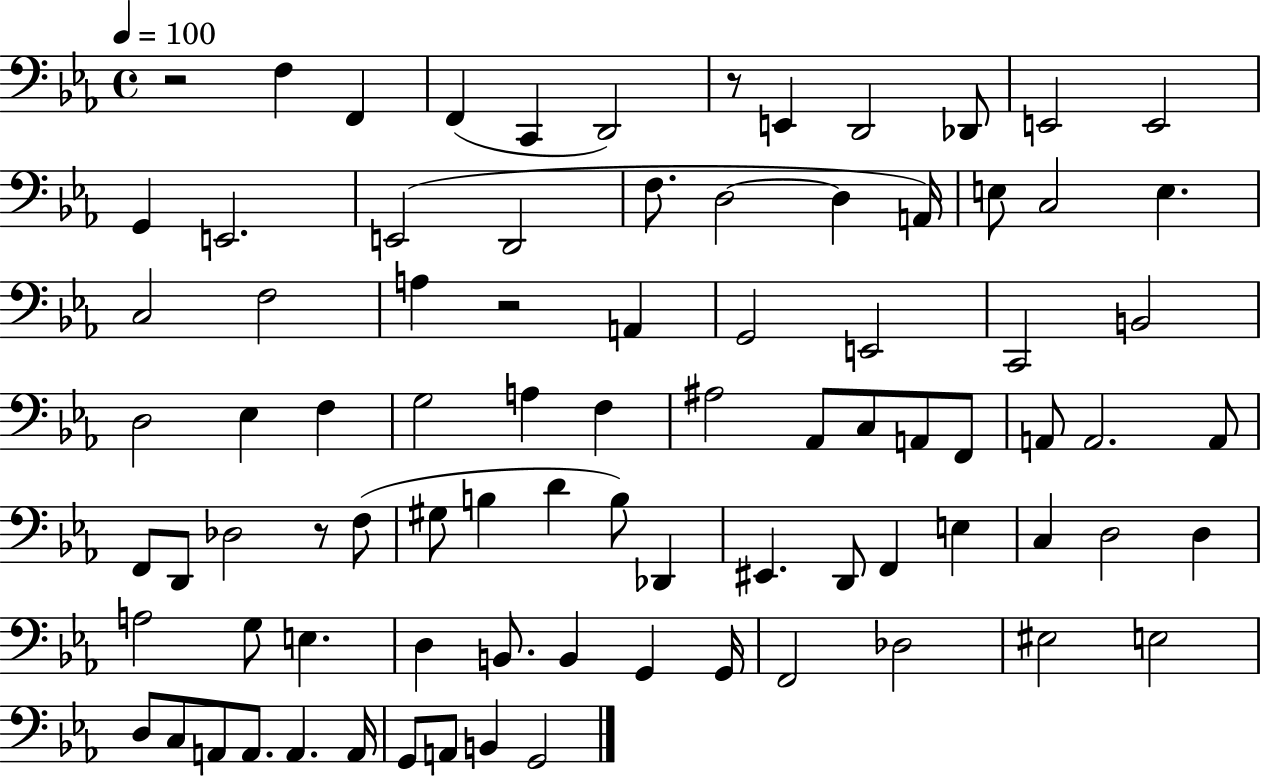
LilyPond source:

{
  \clef bass
  \time 4/4
  \defaultTimeSignature
  \key ees \major
  \tempo 4 = 100
  r2 f4 f,4 | f,4( c,4 d,2) | r8 e,4 d,2 des,8 | e,2 e,2 | \break g,4 e,2. | e,2( d,2 | f8. d2~ d4 a,16) | e8 c2 e4. | \break c2 f2 | a4 r2 a,4 | g,2 e,2 | c,2 b,2 | \break d2 ees4 f4 | g2 a4 f4 | ais2 aes,8 c8 a,8 f,8 | a,8 a,2. a,8 | \break f,8 d,8 des2 r8 f8( | gis8 b4 d'4 b8) des,4 | eis,4. d,8 f,4 e4 | c4 d2 d4 | \break a2 g8 e4. | d4 b,8. b,4 g,4 g,16 | f,2 des2 | eis2 e2 | \break d8 c8 a,8 a,8. a,4. a,16 | g,8 a,8 b,4 g,2 | \bar "|."
}